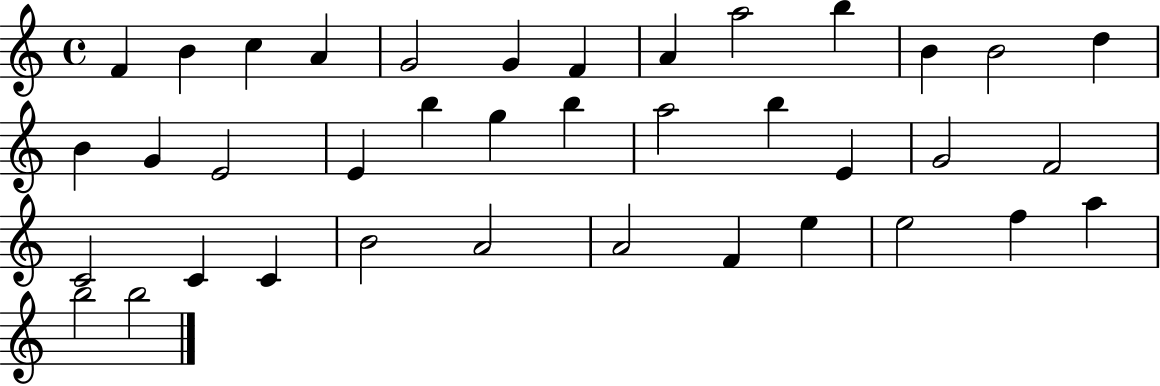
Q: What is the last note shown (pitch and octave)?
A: B5